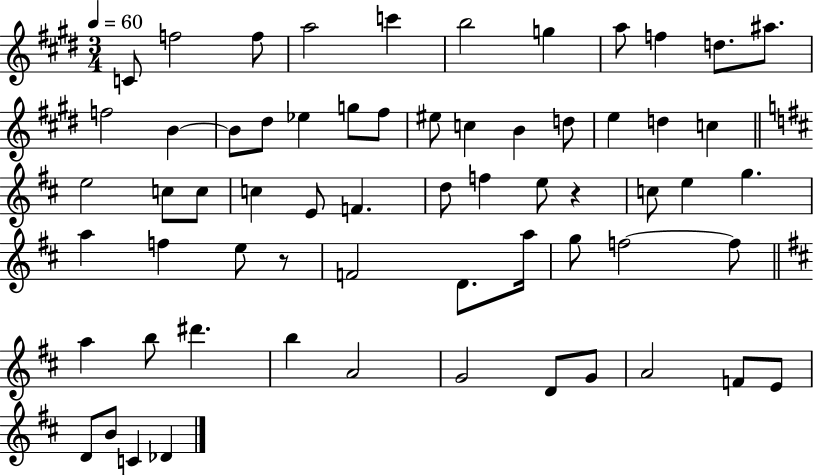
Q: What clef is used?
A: treble